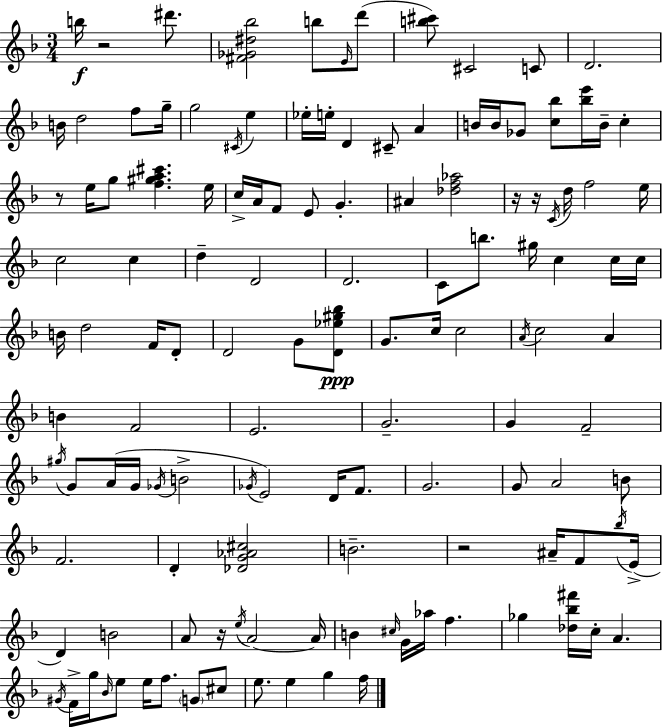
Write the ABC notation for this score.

X:1
T:
M:3/4
L:1/8
K:Dm
!f!=b/2 z4 ^d'3/2 | [^F_G^db]4 =b {E/2} (=d' | [=b^c']) ^C4 =C | D6 |
=B/2 d4 f !tenuto!g/2 | g4 {/^C/2} e2 | ._e/2 .=e/2 D2 !tenuto!^C A2 | =B/2 =B/2 _G [c_b] [_be']/2 !tenuto!=B/2 .c2 |
z e/2 g [f^ga^c']3 e/2 | !accent!c/2 A/2 F E .G3 | ^A2 [_df_a]4 | z/2 z/2 {/C/2} d/2 f4 e/2 |
c4 c2 | !tenuto!d2 D4 | D6 | C =b3/2 ^g/2 c2 c/2 c/2 |
=B/2 d4 F/2 .D | D4 G !ppp![D_e^gb] | G3/2 c/2 c4 | {/A/2} c4 A2 |
=B2 F4 | E6 | !tenuto!G6 | G2 !tenuto!F4 |
{/^g/2} =G (A/2 =G/2 {/_G/2} !accent!=B4 | {/_G/2} E4) D/2 F3/2 | G6 | G A4 =B |
F6 | .D2 [_DG_A^c]4 | !tenuto!=B6 | z4 !tenuto!^A/2 F {/b/2} (!accent!E/2 |
D2) =B4 | A z/2 {/e/2} A4- A/2 | =B2 {^c/2} G/2 _a/2 f3 | _g2 [_db^f']/2 .c/2 A3 |
{/^G/2} !accent!F/2 =g/2 {B/2} e e/2 f3/2 =G ^c | e3/2 e2 g2 f/2 |]